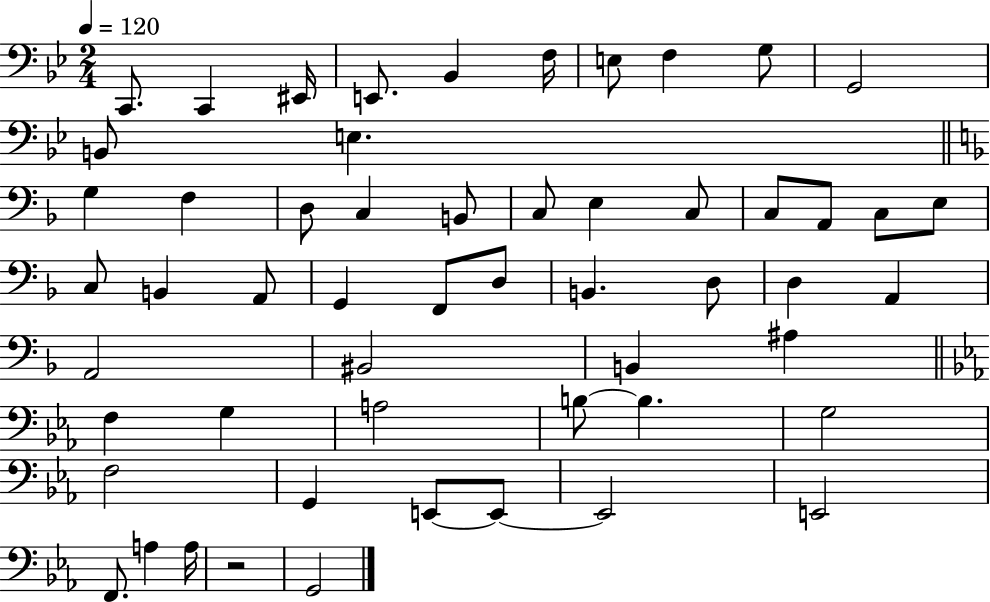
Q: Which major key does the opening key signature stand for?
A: Bb major